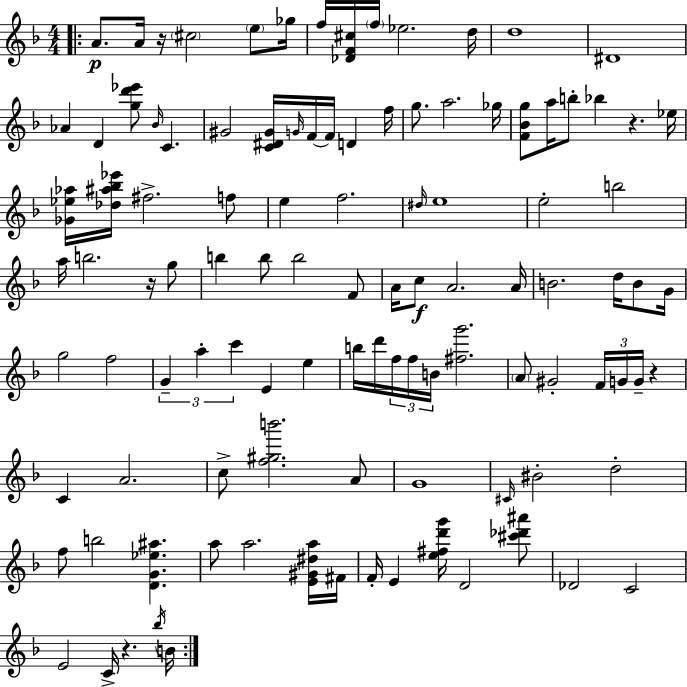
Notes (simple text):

A4/e. A4/s R/s C#5/h E5/e Gb5/s F5/s [Db4,F4,C#5]/s F5/s Eb5/h. D5/s D5/w D#4/w Ab4/q D4/q [G5,D6,Eb6]/e {Bb4/s} C4/q. G#4/h [C4,D#4,G#4]/s {G4/s} F4/s F4/s D4/q F5/s G5/e. A5/h. Gb5/s [F4,Bb4,G5]/e A5/s B5/e Bb5/q R/q. Eb5/s [Gb4,Eb5,Ab5]/s [Db5,A#5,Bb5,Eb6]/s F#5/h. F5/e E5/q F5/h. {D#5/s} E5/w E5/h B5/h A5/s B5/h. R/s G5/e B5/q B5/e B5/h F4/e A4/s C5/e A4/h. A4/s B4/h. D5/s B4/e G4/s G5/h F5/h 3(G4/q A5/q C6/q) E4/q E5/q B5/s D6/s 3(F5/s F5/s B4/s) [F#5,G6]/h. A4/e G#4/h 3(F4/s G4/s G4/s) R/q C4/q A4/h. C5/e [F5,G#5,B6]/h. A4/e G4/w {C#4/s} B#4/h D5/h F5/e B5/h [D4,G4,Eb5,A#5]/q. A5/e A5/h. [E4,G#4,D#5,A5]/s F#4/s F4/s E4/q [E5,F#5,D6,G6]/s D4/h [C#6,Db6,A#6]/e Db4/h C4/h E4/h C4/s R/q. {Bb5/s} B4/s